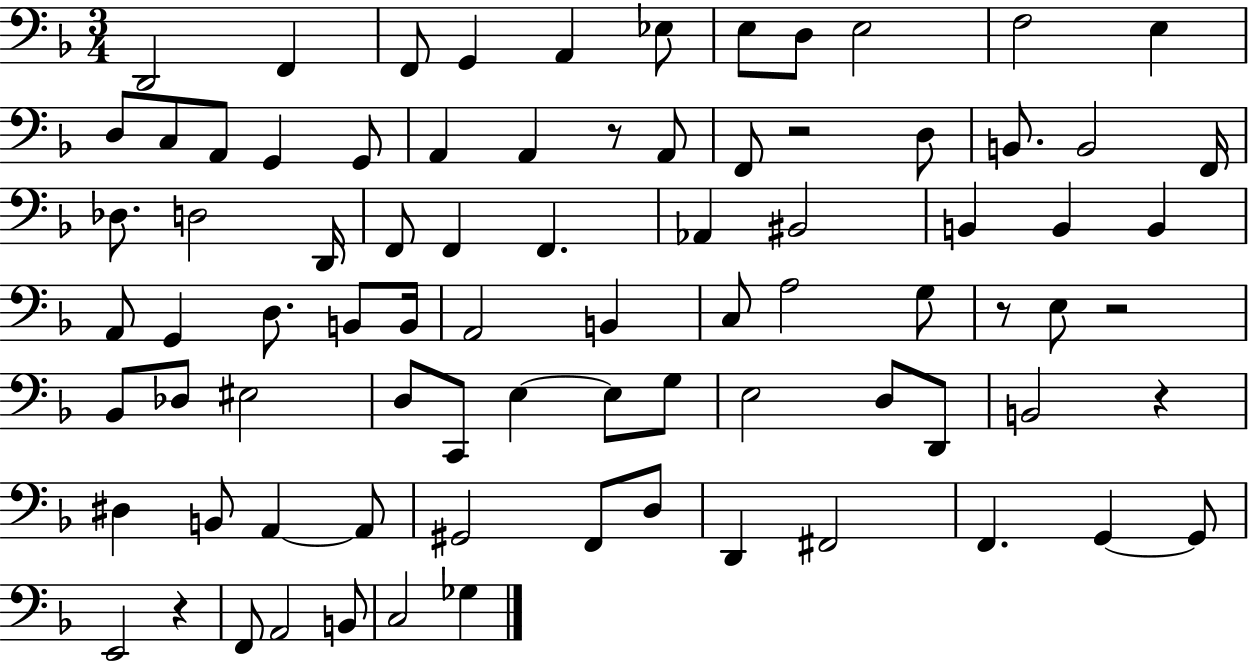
{
  \clef bass
  \numericTimeSignature
  \time 3/4
  \key f \major
  d,2 f,4 | f,8 g,4 a,4 ees8 | e8 d8 e2 | f2 e4 | \break d8 c8 a,8 g,4 g,8 | a,4 a,4 r8 a,8 | f,8 r2 d8 | b,8. b,2 f,16 | \break des8. d2 d,16 | f,8 f,4 f,4. | aes,4 bis,2 | b,4 b,4 b,4 | \break a,8 g,4 d8. b,8 b,16 | a,2 b,4 | c8 a2 g8 | r8 e8 r2 | \break bes,8 des8 eis2 | d8 c,8 e4~ e8 g8 | e2 d8 d,8 | b,2 r4 | \break dis4 b,8 a,4~ a,8 | gis,2 f,8 d8 | d,4 fis,2 | f,4. g,4~ g,8 | \break e,2 r4 | f,8 a,2 b,8 | c2 ges4 | \bar "|."
}